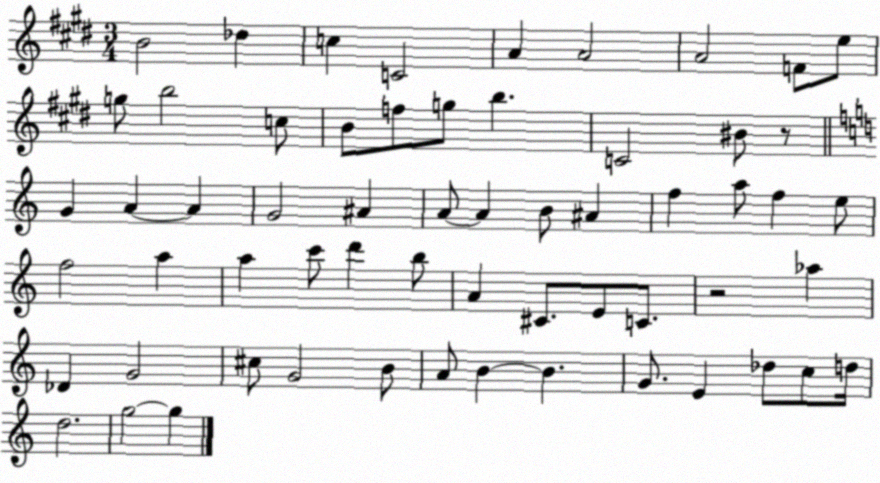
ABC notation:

X:1
T:
M:3/4
L:1/8
K:E
B4 _d2 | =c2 =C4 | A2 A4 | A4 =F e |
=g b4 =c | B =f =g b3 | =C4 ^B z ||
K:Am
G2 A2- A2 | G4 ^A2 | A- A2 B ^A2 | f2 a f2 e |
f4 a2 | a2 c' d'2 b | A2 ^C3/2 E =C3/2 | z4 _a2 |
_D2 G4 | ^c G4 B | A B2- B3 | G3/2 E2 _d c =d/2 |
d6 | g4- g2 |]